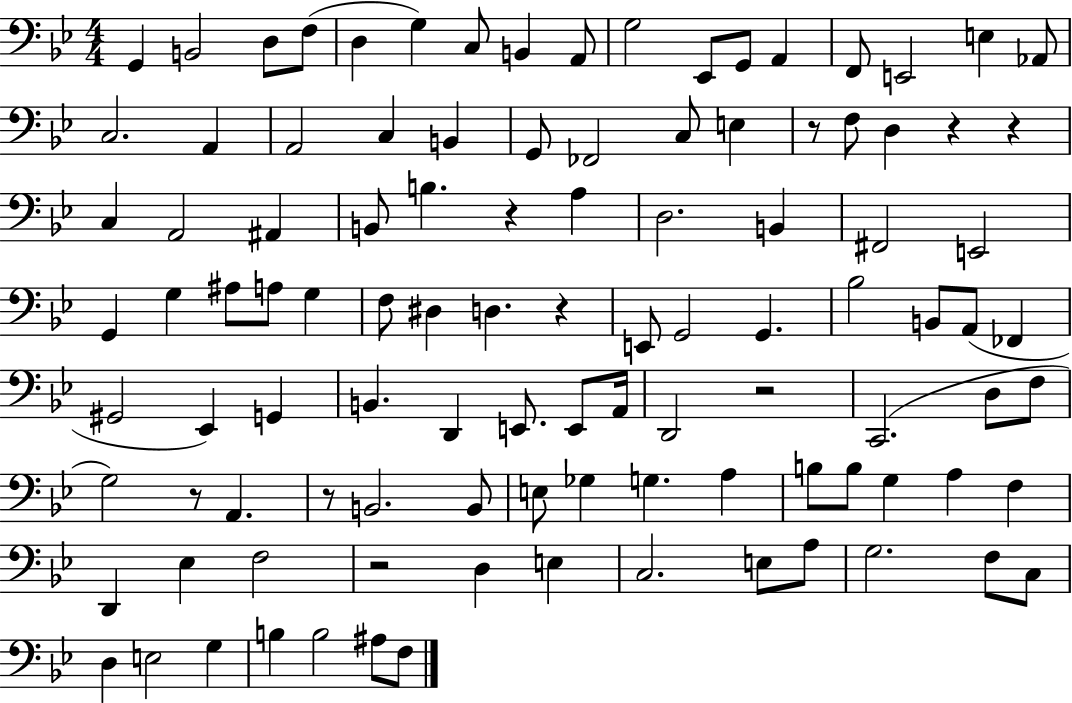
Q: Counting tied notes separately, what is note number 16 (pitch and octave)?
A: E3